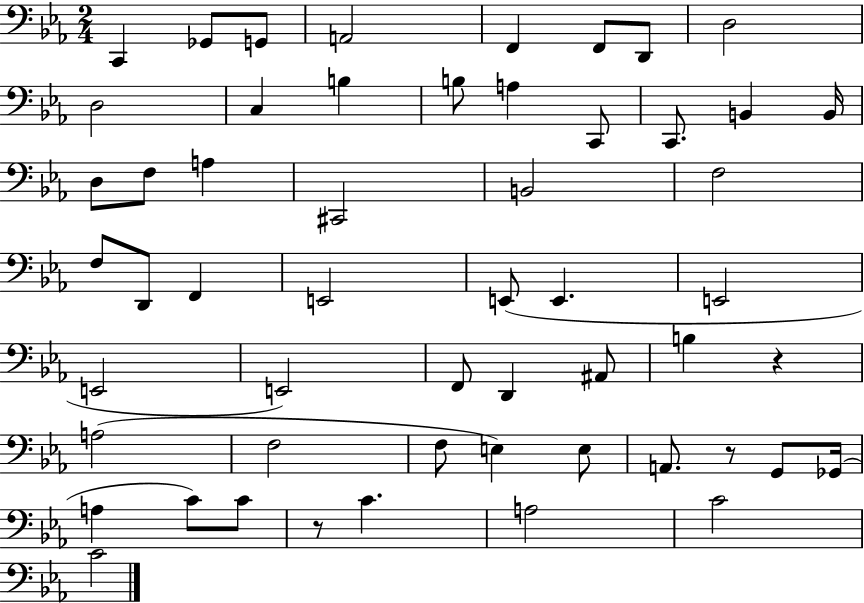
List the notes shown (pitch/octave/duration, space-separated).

C2/q Gb2/e G2/e A2/h F2/q F2/e D2/e D3/h D3/h C3/q B3/q B3/e A3/q C2/e C2/e. B2/q B2/s D3/e F3/e A3/q C#2/h B2/h F3/h F3/e D2/e F2/q E2/h E2/e E2/q. E2/h E2/h E2/h F2/e D2/q A#2/e B3/q R/q A3/h F3/h F3/e E3/q E3/e A2/e. R/e G2/e Gb2/s A3/q C4/e C4/e R/e C4/q. A3/h C4/h C4/h